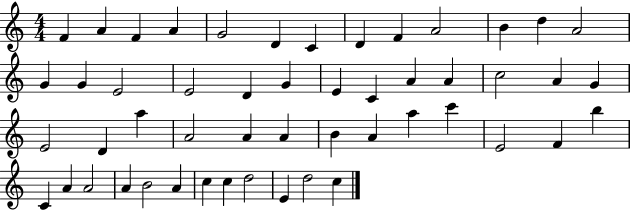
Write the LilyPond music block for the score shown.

{
  \clef treble
  \numericTimeSignature
  \time 4/4
  \key c \major
  f'4 a'4 f'4 a'4 | g'2 d'4 c'4 | d'4 f'4 a'2 | b'4 d''4 a'2 | \break g'4 g'4 e'2 | e'2 d'4 g'4 | e'4 c'4 a'4 a'4 | c''2 a'4 g'4 | \break e'2 d'4 a''4 | a'2 a'4 a'4 | b'4 a'4 a''4 c'''4 | e'2 f'4 b''4 | \break c'4 a'4 a'2 | a'4 b'2 a'4 | c''4 c''4 d''2 | e'4 d''2 c''4 | \break \bar "|."
}